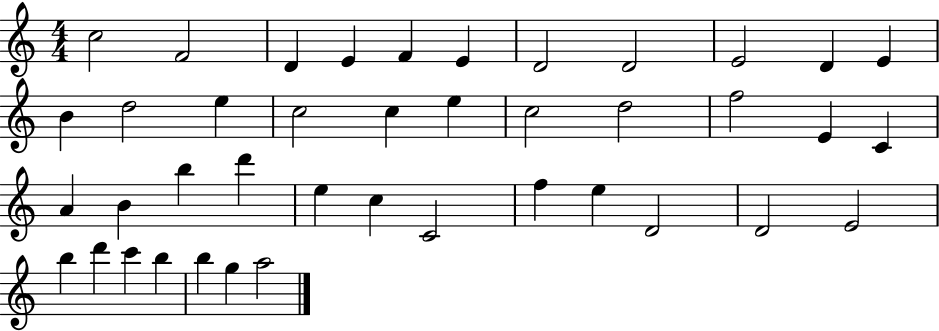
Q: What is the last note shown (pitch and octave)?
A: A5